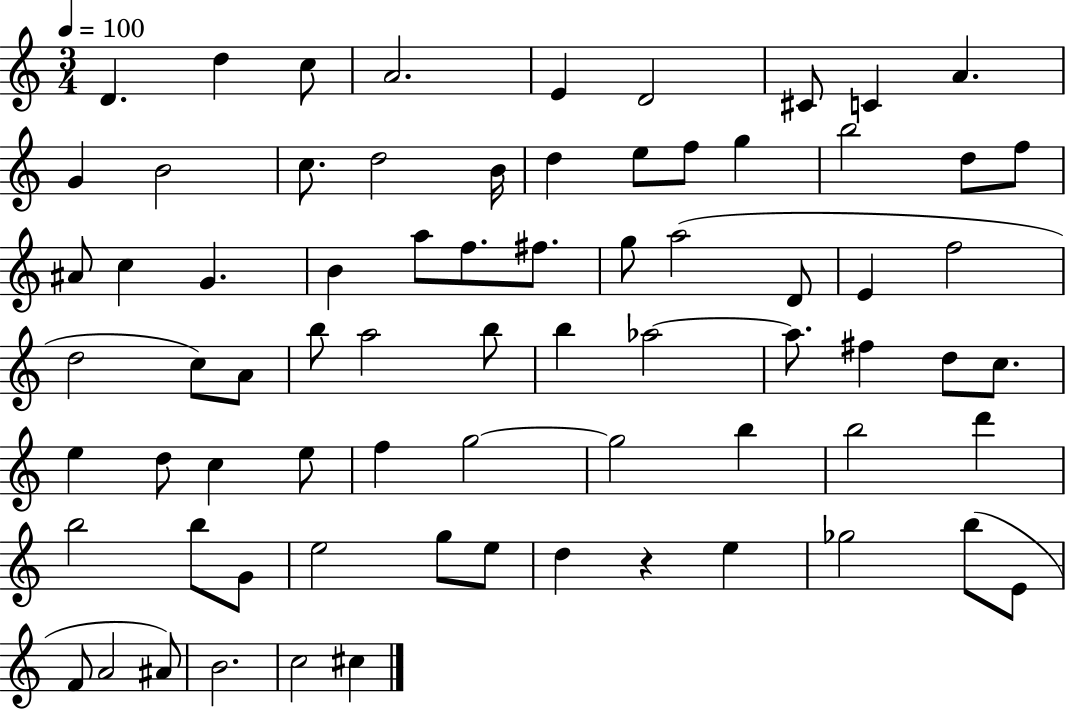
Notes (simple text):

D4/q. D5/q C5/e A4/h. E4/q D4/h C#4/e C4/q A4/q. G4/q B4/h C5/e. D5/h B4/s D5/q E5/e F5/e G5/q B5/h D5/e F5/e A#4/e C5/q G4/q. B4/q A5/e F5/e. F#5/e. G5/e A5/h D4/e E4/q F5/h D5/h C5/e A4/e B5/e A5/h B5/e B5/q Ab5/h Ab5/e. F#5/q D5/e C5/e. E5/q D5/e C5/q E5/e F5/q G5/h G5/h B5/q B5/h D6/q B5/h B5/e G4/e E5/h G5/e E5/e D5/q R/q E5/q Gb5/h B5/e E4/e F4/e A4/h A#4/e B4/h. C5/h C#5/q